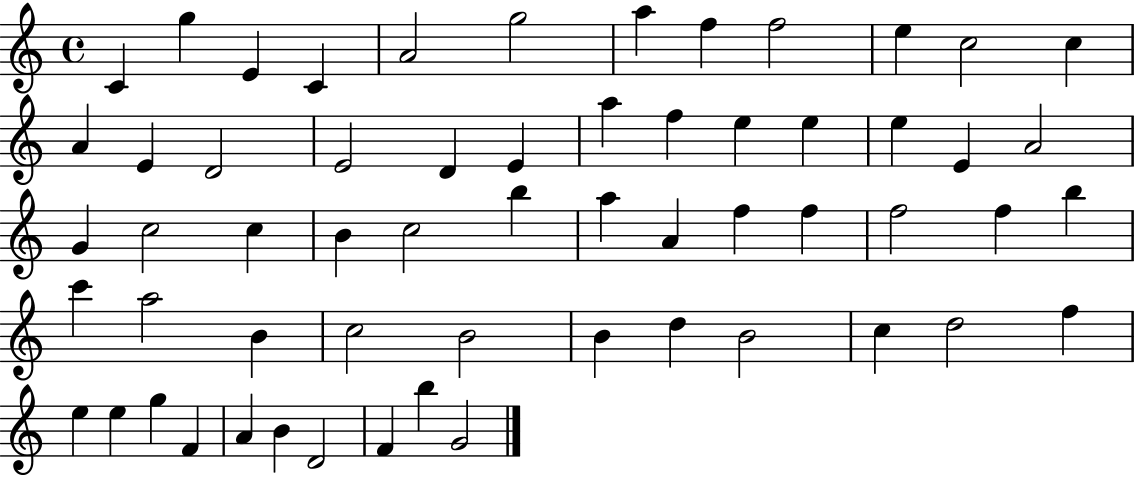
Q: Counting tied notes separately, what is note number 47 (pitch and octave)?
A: C5